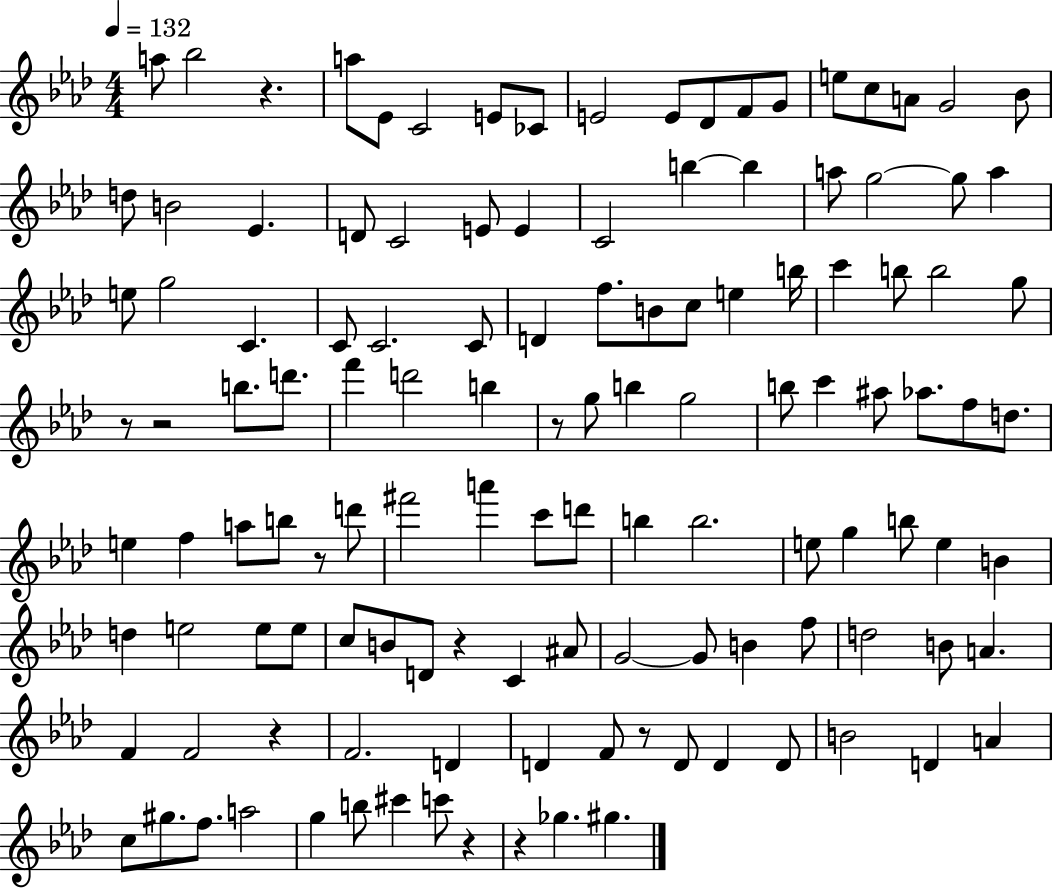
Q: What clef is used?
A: treble